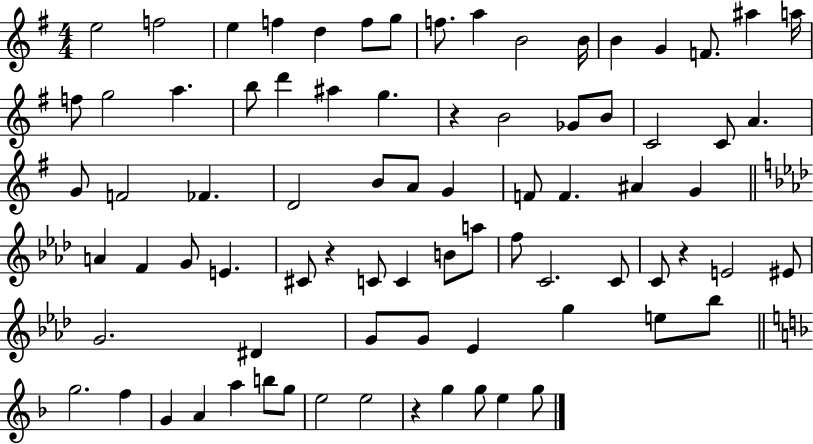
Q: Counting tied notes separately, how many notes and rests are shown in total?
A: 80